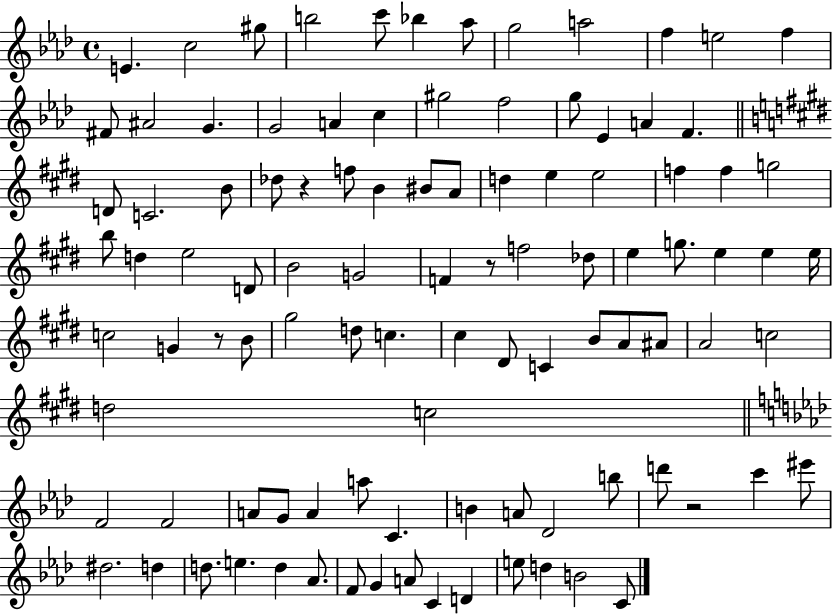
{
  \clef treble
  \time 4/4
  \defaultTimeSignature
  \key aes \major
  e'4. c''2 gis''8 | b''2 c'''8 bes''4 aes''8 | g''2 a''2 | f''4 e''2 f''4 | \break fis'8 ais'2 g'4. | g'2 a'4 c''4 | gis''2 f''2 | g''8 ees'4 a'4 f'4. | \break \bar "||" \break \key e \major d'8 c'2. b'8 | des''8 r4 f''8 b'4 bis'8 a'8 | d''4 e''4 e''2 | f''4 f''4 g''2 | \break b''8 d''4 e''2 d'8 | b'2 g'2 | f'4 r8 f''2 des''8 | e''4 g''8. e''4 e''4 e''16 | \break c''2 g'4 r8 b'8 | gis''2 d''8 c''4. | cis''4 dis'8 c'4 b'8 a'8 ais'8 | a'2 c''2 | \break d''2 c''2 | \bar "||" \break \key aes \major f'2 f'2 | a'8 g'8 a'4 a''8 c'4. | b'4 a'8 des'2 b''8 | d'''8 r2 c'''4 eis'''8 | \break dis''2. d''4 | d''8. e''4. d''4 aes'8. | f'8 g'4 a'8 c'4 d'4 | e''8 d''4 b'2 c'8 | \break \bar "|."
}